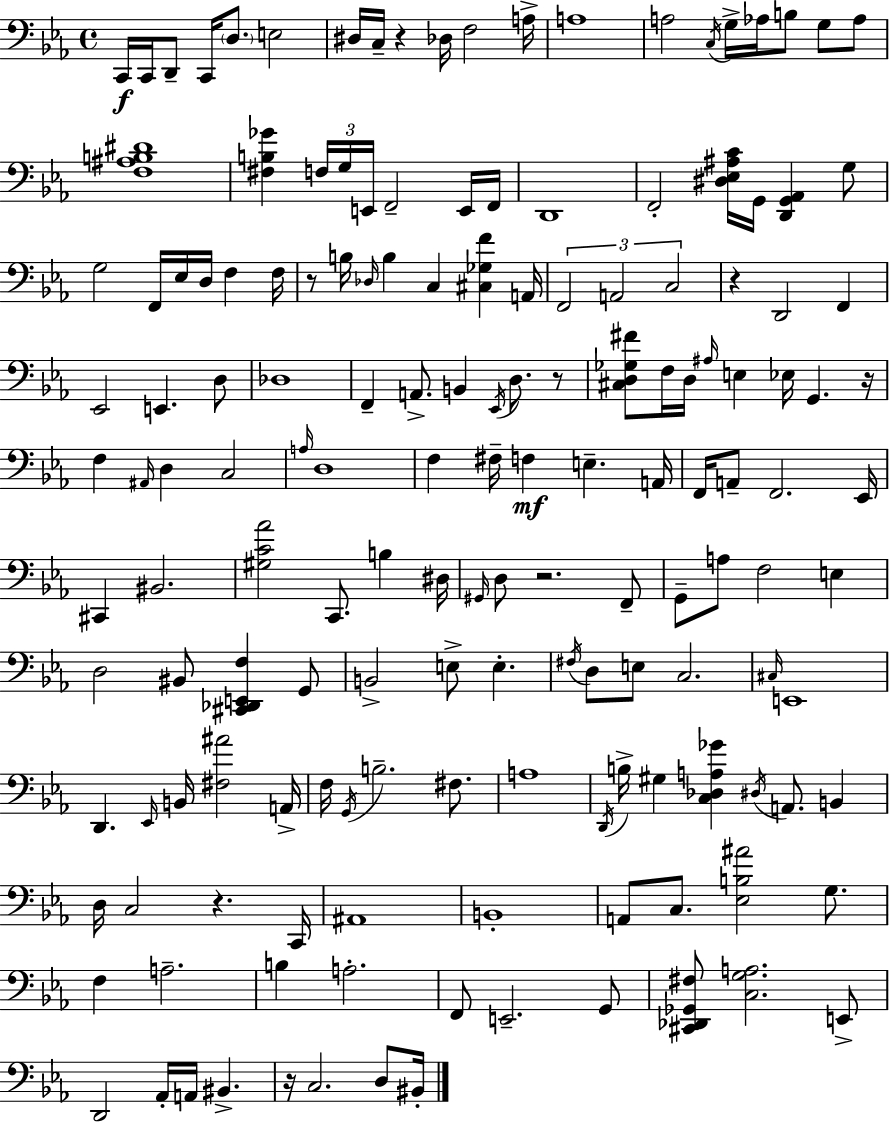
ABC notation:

X:1
T:
M:C
L:1/8
K:Cm clef=bass
!f!C,,/2 C,,/2 !tenuto!D,, C,,/2 D,3/2 =E,4 | ^D,/2 !tenuto!C,/2 z2 _D,/2 F,4 !accent!=A,/2 | =A,8 | =A,4 {/C,/2} !accent!G,/2 _A,/2 =B, G, _A, |
[F,^A,=B,^D]8 | [^F,=B,_G]2 (3=F,/2 =G,/2 =E,,/2 !tenuto!=F,,4 =E,,/2 =F,,/2 | D,,8 | .F,,4 [^D,E,^A,C]/2 G,,/2 [=D,,G,,_A,,]2 G, |
G,4 F,,/2 E,/2 D,/2 F,2 F,/2 | z =B,/2 {_D,/2} =B,2 C,2 [^C,_G,F]2 =A,,/2 | (3F,,4 =A,,4 C,4 | z2 D,,4 F,,2 |
E,,4 =E,,3 D, | _D,8 | !tenuto!F,,2 !accent!=A,,3/2 =B,,2 {/E,,/2} D,3/2 z | [^C,D,_G,^F] =F,/2 D,/2 {^A,/2} =E,2 _E,/2 =G,,3 z/2 |
F,2 {^A,,/2} D,2 C,4 | {=A,/2} D,8 | F,2 !tenuto!^F,/2 !mf!=F,2 !tenuto!=E,3 =A,,/2 | F,,/2 !tenuto!=A,, F,,6 E,,/2 |
^C,,2 ^B,,6 | [^G,CA]4 C,,3/2 =B,2 ^D,/2 | {^G,,/2} D, z6 !tenuto!F,, | !tenuto!G,, =A, F,4 =E,2 |
D,4 ^B,, [^C,,_D,,=E,,F,]2 G,, | !accent!=B,,4 !accent!=E, .=E,3 | {/^F,/2} D, =E, C,6 | {^C,/2} =E,,8 |
D,,3 {E,,/2} =B,,/2 [^F,^A]4 !accent!=A,,/2 | F,/2 {/G,,/2} !tenuto!=B,6 ^F,3/2 | =A,8 | {/D,,/2} !accent!=B,/2 ^G,2 [C,_D,=A,_G]2 {/^D,/2} =A,,3/2 =B,,2 |
D,/2 C,4 z3 C,,/2 | ^A,,8 | .=B,,8 | =A,, C,3/2 [E,=B,^A]4 G,3/2 |
F,2 !tenuto!=A,6 | =B,2 .=A,6 | F,, !tenuto!=E,,6 G,, | [^C,,_D,,_G,,^F,] [=C,=G,=A,]6 !accent!=E,, |
D,,4 .A,,/2 =A,,/2 !accent!^B,,3 | z/2 C,6 D, .^B,,/2 |]